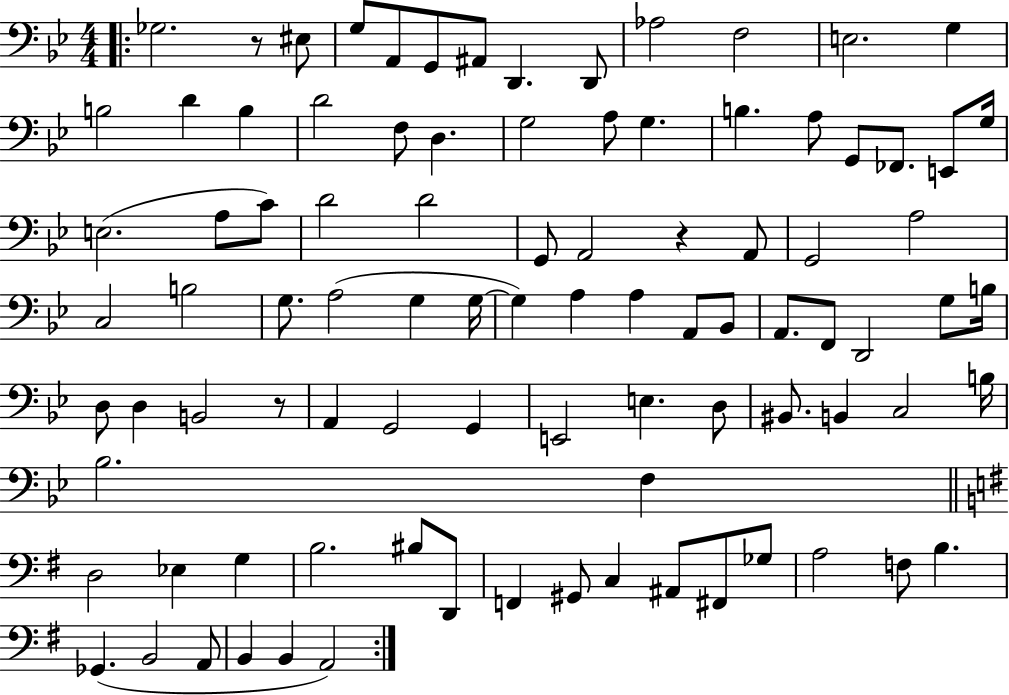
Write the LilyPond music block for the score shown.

{
  \clef bass
  \numericTimeSignature
  \time 4/4
  \key bes \major
  \repeat volta 2 { \bar ".|:" ges2. r8 eis8 | g8 a,8 g,8 ais,8 d,4. d,8 | aes2 f2 | e2. g4 | \break b2 d'4 b4 | d'2 f8 d4. | g2 a8 g4. | b4. a8 g,8 fes,8. e,8 g16 | \break e2.( a8 c'8) | d'2 d'2 | g,8 a,2 r4 a,8 | g,2 a2 | \break c2 b2 | g8. a2( g4 g16~ | g4) a4 a4 a,8 bes,8 | a,8. f,8 d,2 g8 b16 | \break d8 d4 b,2 r8 | a,4 g,2 g,4 | e,2 e4. d8 | bis,8. b,4 c2 b16 | \break bes2. f4 | \bar "||" \break \key e \minor d2 ees4 g4 | b2. bis8 d,8 | f,4 gis,8 c4 ais,8 fis,8 ges8 | a2 f8 b4. | \break ges,4.( b,2 a,8 | b,4 b,4 a,2) | }
}